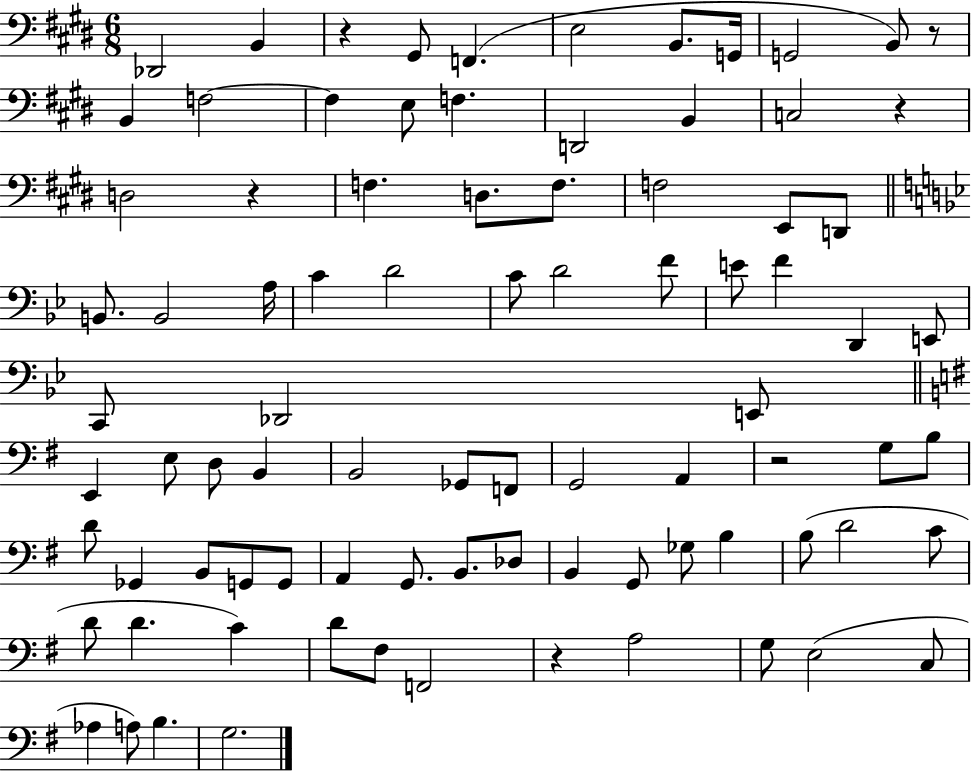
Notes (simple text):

Db2/h B2/q R/q G#2/e F2/q. E3/h B2/e. G2/s G2/h B2/e R/e B2/q F3/h F3/q E3/e F3/q. D2/h B2/q C3/h R/q D3/h R/q F3/q. D3/e. F3/e. F3/h E2/e D2/e B2/e. B2/h A3/s C4/q D4/h C4/e D4/h F4/e E4/e F4/q D2/q E2/e C2/e Db2/h E2/e E2/q E3/e D3/e B2/q B2/h Gb2/e F2/e G2/h A2/q R/h G3/e B3/e D4/e Gb2/q B2/e G2/e G2/e A2/q G2/e. B2/e. Db3/e B2/q G2/e Gb3/e B3/q B3/e D4/h C4/e D4/e D4/q. C4/q D4/e F#3/e F2/h R/q A3/h G3/e E3/h C3/e Ab3/q A3/e B3/q. G3/h.